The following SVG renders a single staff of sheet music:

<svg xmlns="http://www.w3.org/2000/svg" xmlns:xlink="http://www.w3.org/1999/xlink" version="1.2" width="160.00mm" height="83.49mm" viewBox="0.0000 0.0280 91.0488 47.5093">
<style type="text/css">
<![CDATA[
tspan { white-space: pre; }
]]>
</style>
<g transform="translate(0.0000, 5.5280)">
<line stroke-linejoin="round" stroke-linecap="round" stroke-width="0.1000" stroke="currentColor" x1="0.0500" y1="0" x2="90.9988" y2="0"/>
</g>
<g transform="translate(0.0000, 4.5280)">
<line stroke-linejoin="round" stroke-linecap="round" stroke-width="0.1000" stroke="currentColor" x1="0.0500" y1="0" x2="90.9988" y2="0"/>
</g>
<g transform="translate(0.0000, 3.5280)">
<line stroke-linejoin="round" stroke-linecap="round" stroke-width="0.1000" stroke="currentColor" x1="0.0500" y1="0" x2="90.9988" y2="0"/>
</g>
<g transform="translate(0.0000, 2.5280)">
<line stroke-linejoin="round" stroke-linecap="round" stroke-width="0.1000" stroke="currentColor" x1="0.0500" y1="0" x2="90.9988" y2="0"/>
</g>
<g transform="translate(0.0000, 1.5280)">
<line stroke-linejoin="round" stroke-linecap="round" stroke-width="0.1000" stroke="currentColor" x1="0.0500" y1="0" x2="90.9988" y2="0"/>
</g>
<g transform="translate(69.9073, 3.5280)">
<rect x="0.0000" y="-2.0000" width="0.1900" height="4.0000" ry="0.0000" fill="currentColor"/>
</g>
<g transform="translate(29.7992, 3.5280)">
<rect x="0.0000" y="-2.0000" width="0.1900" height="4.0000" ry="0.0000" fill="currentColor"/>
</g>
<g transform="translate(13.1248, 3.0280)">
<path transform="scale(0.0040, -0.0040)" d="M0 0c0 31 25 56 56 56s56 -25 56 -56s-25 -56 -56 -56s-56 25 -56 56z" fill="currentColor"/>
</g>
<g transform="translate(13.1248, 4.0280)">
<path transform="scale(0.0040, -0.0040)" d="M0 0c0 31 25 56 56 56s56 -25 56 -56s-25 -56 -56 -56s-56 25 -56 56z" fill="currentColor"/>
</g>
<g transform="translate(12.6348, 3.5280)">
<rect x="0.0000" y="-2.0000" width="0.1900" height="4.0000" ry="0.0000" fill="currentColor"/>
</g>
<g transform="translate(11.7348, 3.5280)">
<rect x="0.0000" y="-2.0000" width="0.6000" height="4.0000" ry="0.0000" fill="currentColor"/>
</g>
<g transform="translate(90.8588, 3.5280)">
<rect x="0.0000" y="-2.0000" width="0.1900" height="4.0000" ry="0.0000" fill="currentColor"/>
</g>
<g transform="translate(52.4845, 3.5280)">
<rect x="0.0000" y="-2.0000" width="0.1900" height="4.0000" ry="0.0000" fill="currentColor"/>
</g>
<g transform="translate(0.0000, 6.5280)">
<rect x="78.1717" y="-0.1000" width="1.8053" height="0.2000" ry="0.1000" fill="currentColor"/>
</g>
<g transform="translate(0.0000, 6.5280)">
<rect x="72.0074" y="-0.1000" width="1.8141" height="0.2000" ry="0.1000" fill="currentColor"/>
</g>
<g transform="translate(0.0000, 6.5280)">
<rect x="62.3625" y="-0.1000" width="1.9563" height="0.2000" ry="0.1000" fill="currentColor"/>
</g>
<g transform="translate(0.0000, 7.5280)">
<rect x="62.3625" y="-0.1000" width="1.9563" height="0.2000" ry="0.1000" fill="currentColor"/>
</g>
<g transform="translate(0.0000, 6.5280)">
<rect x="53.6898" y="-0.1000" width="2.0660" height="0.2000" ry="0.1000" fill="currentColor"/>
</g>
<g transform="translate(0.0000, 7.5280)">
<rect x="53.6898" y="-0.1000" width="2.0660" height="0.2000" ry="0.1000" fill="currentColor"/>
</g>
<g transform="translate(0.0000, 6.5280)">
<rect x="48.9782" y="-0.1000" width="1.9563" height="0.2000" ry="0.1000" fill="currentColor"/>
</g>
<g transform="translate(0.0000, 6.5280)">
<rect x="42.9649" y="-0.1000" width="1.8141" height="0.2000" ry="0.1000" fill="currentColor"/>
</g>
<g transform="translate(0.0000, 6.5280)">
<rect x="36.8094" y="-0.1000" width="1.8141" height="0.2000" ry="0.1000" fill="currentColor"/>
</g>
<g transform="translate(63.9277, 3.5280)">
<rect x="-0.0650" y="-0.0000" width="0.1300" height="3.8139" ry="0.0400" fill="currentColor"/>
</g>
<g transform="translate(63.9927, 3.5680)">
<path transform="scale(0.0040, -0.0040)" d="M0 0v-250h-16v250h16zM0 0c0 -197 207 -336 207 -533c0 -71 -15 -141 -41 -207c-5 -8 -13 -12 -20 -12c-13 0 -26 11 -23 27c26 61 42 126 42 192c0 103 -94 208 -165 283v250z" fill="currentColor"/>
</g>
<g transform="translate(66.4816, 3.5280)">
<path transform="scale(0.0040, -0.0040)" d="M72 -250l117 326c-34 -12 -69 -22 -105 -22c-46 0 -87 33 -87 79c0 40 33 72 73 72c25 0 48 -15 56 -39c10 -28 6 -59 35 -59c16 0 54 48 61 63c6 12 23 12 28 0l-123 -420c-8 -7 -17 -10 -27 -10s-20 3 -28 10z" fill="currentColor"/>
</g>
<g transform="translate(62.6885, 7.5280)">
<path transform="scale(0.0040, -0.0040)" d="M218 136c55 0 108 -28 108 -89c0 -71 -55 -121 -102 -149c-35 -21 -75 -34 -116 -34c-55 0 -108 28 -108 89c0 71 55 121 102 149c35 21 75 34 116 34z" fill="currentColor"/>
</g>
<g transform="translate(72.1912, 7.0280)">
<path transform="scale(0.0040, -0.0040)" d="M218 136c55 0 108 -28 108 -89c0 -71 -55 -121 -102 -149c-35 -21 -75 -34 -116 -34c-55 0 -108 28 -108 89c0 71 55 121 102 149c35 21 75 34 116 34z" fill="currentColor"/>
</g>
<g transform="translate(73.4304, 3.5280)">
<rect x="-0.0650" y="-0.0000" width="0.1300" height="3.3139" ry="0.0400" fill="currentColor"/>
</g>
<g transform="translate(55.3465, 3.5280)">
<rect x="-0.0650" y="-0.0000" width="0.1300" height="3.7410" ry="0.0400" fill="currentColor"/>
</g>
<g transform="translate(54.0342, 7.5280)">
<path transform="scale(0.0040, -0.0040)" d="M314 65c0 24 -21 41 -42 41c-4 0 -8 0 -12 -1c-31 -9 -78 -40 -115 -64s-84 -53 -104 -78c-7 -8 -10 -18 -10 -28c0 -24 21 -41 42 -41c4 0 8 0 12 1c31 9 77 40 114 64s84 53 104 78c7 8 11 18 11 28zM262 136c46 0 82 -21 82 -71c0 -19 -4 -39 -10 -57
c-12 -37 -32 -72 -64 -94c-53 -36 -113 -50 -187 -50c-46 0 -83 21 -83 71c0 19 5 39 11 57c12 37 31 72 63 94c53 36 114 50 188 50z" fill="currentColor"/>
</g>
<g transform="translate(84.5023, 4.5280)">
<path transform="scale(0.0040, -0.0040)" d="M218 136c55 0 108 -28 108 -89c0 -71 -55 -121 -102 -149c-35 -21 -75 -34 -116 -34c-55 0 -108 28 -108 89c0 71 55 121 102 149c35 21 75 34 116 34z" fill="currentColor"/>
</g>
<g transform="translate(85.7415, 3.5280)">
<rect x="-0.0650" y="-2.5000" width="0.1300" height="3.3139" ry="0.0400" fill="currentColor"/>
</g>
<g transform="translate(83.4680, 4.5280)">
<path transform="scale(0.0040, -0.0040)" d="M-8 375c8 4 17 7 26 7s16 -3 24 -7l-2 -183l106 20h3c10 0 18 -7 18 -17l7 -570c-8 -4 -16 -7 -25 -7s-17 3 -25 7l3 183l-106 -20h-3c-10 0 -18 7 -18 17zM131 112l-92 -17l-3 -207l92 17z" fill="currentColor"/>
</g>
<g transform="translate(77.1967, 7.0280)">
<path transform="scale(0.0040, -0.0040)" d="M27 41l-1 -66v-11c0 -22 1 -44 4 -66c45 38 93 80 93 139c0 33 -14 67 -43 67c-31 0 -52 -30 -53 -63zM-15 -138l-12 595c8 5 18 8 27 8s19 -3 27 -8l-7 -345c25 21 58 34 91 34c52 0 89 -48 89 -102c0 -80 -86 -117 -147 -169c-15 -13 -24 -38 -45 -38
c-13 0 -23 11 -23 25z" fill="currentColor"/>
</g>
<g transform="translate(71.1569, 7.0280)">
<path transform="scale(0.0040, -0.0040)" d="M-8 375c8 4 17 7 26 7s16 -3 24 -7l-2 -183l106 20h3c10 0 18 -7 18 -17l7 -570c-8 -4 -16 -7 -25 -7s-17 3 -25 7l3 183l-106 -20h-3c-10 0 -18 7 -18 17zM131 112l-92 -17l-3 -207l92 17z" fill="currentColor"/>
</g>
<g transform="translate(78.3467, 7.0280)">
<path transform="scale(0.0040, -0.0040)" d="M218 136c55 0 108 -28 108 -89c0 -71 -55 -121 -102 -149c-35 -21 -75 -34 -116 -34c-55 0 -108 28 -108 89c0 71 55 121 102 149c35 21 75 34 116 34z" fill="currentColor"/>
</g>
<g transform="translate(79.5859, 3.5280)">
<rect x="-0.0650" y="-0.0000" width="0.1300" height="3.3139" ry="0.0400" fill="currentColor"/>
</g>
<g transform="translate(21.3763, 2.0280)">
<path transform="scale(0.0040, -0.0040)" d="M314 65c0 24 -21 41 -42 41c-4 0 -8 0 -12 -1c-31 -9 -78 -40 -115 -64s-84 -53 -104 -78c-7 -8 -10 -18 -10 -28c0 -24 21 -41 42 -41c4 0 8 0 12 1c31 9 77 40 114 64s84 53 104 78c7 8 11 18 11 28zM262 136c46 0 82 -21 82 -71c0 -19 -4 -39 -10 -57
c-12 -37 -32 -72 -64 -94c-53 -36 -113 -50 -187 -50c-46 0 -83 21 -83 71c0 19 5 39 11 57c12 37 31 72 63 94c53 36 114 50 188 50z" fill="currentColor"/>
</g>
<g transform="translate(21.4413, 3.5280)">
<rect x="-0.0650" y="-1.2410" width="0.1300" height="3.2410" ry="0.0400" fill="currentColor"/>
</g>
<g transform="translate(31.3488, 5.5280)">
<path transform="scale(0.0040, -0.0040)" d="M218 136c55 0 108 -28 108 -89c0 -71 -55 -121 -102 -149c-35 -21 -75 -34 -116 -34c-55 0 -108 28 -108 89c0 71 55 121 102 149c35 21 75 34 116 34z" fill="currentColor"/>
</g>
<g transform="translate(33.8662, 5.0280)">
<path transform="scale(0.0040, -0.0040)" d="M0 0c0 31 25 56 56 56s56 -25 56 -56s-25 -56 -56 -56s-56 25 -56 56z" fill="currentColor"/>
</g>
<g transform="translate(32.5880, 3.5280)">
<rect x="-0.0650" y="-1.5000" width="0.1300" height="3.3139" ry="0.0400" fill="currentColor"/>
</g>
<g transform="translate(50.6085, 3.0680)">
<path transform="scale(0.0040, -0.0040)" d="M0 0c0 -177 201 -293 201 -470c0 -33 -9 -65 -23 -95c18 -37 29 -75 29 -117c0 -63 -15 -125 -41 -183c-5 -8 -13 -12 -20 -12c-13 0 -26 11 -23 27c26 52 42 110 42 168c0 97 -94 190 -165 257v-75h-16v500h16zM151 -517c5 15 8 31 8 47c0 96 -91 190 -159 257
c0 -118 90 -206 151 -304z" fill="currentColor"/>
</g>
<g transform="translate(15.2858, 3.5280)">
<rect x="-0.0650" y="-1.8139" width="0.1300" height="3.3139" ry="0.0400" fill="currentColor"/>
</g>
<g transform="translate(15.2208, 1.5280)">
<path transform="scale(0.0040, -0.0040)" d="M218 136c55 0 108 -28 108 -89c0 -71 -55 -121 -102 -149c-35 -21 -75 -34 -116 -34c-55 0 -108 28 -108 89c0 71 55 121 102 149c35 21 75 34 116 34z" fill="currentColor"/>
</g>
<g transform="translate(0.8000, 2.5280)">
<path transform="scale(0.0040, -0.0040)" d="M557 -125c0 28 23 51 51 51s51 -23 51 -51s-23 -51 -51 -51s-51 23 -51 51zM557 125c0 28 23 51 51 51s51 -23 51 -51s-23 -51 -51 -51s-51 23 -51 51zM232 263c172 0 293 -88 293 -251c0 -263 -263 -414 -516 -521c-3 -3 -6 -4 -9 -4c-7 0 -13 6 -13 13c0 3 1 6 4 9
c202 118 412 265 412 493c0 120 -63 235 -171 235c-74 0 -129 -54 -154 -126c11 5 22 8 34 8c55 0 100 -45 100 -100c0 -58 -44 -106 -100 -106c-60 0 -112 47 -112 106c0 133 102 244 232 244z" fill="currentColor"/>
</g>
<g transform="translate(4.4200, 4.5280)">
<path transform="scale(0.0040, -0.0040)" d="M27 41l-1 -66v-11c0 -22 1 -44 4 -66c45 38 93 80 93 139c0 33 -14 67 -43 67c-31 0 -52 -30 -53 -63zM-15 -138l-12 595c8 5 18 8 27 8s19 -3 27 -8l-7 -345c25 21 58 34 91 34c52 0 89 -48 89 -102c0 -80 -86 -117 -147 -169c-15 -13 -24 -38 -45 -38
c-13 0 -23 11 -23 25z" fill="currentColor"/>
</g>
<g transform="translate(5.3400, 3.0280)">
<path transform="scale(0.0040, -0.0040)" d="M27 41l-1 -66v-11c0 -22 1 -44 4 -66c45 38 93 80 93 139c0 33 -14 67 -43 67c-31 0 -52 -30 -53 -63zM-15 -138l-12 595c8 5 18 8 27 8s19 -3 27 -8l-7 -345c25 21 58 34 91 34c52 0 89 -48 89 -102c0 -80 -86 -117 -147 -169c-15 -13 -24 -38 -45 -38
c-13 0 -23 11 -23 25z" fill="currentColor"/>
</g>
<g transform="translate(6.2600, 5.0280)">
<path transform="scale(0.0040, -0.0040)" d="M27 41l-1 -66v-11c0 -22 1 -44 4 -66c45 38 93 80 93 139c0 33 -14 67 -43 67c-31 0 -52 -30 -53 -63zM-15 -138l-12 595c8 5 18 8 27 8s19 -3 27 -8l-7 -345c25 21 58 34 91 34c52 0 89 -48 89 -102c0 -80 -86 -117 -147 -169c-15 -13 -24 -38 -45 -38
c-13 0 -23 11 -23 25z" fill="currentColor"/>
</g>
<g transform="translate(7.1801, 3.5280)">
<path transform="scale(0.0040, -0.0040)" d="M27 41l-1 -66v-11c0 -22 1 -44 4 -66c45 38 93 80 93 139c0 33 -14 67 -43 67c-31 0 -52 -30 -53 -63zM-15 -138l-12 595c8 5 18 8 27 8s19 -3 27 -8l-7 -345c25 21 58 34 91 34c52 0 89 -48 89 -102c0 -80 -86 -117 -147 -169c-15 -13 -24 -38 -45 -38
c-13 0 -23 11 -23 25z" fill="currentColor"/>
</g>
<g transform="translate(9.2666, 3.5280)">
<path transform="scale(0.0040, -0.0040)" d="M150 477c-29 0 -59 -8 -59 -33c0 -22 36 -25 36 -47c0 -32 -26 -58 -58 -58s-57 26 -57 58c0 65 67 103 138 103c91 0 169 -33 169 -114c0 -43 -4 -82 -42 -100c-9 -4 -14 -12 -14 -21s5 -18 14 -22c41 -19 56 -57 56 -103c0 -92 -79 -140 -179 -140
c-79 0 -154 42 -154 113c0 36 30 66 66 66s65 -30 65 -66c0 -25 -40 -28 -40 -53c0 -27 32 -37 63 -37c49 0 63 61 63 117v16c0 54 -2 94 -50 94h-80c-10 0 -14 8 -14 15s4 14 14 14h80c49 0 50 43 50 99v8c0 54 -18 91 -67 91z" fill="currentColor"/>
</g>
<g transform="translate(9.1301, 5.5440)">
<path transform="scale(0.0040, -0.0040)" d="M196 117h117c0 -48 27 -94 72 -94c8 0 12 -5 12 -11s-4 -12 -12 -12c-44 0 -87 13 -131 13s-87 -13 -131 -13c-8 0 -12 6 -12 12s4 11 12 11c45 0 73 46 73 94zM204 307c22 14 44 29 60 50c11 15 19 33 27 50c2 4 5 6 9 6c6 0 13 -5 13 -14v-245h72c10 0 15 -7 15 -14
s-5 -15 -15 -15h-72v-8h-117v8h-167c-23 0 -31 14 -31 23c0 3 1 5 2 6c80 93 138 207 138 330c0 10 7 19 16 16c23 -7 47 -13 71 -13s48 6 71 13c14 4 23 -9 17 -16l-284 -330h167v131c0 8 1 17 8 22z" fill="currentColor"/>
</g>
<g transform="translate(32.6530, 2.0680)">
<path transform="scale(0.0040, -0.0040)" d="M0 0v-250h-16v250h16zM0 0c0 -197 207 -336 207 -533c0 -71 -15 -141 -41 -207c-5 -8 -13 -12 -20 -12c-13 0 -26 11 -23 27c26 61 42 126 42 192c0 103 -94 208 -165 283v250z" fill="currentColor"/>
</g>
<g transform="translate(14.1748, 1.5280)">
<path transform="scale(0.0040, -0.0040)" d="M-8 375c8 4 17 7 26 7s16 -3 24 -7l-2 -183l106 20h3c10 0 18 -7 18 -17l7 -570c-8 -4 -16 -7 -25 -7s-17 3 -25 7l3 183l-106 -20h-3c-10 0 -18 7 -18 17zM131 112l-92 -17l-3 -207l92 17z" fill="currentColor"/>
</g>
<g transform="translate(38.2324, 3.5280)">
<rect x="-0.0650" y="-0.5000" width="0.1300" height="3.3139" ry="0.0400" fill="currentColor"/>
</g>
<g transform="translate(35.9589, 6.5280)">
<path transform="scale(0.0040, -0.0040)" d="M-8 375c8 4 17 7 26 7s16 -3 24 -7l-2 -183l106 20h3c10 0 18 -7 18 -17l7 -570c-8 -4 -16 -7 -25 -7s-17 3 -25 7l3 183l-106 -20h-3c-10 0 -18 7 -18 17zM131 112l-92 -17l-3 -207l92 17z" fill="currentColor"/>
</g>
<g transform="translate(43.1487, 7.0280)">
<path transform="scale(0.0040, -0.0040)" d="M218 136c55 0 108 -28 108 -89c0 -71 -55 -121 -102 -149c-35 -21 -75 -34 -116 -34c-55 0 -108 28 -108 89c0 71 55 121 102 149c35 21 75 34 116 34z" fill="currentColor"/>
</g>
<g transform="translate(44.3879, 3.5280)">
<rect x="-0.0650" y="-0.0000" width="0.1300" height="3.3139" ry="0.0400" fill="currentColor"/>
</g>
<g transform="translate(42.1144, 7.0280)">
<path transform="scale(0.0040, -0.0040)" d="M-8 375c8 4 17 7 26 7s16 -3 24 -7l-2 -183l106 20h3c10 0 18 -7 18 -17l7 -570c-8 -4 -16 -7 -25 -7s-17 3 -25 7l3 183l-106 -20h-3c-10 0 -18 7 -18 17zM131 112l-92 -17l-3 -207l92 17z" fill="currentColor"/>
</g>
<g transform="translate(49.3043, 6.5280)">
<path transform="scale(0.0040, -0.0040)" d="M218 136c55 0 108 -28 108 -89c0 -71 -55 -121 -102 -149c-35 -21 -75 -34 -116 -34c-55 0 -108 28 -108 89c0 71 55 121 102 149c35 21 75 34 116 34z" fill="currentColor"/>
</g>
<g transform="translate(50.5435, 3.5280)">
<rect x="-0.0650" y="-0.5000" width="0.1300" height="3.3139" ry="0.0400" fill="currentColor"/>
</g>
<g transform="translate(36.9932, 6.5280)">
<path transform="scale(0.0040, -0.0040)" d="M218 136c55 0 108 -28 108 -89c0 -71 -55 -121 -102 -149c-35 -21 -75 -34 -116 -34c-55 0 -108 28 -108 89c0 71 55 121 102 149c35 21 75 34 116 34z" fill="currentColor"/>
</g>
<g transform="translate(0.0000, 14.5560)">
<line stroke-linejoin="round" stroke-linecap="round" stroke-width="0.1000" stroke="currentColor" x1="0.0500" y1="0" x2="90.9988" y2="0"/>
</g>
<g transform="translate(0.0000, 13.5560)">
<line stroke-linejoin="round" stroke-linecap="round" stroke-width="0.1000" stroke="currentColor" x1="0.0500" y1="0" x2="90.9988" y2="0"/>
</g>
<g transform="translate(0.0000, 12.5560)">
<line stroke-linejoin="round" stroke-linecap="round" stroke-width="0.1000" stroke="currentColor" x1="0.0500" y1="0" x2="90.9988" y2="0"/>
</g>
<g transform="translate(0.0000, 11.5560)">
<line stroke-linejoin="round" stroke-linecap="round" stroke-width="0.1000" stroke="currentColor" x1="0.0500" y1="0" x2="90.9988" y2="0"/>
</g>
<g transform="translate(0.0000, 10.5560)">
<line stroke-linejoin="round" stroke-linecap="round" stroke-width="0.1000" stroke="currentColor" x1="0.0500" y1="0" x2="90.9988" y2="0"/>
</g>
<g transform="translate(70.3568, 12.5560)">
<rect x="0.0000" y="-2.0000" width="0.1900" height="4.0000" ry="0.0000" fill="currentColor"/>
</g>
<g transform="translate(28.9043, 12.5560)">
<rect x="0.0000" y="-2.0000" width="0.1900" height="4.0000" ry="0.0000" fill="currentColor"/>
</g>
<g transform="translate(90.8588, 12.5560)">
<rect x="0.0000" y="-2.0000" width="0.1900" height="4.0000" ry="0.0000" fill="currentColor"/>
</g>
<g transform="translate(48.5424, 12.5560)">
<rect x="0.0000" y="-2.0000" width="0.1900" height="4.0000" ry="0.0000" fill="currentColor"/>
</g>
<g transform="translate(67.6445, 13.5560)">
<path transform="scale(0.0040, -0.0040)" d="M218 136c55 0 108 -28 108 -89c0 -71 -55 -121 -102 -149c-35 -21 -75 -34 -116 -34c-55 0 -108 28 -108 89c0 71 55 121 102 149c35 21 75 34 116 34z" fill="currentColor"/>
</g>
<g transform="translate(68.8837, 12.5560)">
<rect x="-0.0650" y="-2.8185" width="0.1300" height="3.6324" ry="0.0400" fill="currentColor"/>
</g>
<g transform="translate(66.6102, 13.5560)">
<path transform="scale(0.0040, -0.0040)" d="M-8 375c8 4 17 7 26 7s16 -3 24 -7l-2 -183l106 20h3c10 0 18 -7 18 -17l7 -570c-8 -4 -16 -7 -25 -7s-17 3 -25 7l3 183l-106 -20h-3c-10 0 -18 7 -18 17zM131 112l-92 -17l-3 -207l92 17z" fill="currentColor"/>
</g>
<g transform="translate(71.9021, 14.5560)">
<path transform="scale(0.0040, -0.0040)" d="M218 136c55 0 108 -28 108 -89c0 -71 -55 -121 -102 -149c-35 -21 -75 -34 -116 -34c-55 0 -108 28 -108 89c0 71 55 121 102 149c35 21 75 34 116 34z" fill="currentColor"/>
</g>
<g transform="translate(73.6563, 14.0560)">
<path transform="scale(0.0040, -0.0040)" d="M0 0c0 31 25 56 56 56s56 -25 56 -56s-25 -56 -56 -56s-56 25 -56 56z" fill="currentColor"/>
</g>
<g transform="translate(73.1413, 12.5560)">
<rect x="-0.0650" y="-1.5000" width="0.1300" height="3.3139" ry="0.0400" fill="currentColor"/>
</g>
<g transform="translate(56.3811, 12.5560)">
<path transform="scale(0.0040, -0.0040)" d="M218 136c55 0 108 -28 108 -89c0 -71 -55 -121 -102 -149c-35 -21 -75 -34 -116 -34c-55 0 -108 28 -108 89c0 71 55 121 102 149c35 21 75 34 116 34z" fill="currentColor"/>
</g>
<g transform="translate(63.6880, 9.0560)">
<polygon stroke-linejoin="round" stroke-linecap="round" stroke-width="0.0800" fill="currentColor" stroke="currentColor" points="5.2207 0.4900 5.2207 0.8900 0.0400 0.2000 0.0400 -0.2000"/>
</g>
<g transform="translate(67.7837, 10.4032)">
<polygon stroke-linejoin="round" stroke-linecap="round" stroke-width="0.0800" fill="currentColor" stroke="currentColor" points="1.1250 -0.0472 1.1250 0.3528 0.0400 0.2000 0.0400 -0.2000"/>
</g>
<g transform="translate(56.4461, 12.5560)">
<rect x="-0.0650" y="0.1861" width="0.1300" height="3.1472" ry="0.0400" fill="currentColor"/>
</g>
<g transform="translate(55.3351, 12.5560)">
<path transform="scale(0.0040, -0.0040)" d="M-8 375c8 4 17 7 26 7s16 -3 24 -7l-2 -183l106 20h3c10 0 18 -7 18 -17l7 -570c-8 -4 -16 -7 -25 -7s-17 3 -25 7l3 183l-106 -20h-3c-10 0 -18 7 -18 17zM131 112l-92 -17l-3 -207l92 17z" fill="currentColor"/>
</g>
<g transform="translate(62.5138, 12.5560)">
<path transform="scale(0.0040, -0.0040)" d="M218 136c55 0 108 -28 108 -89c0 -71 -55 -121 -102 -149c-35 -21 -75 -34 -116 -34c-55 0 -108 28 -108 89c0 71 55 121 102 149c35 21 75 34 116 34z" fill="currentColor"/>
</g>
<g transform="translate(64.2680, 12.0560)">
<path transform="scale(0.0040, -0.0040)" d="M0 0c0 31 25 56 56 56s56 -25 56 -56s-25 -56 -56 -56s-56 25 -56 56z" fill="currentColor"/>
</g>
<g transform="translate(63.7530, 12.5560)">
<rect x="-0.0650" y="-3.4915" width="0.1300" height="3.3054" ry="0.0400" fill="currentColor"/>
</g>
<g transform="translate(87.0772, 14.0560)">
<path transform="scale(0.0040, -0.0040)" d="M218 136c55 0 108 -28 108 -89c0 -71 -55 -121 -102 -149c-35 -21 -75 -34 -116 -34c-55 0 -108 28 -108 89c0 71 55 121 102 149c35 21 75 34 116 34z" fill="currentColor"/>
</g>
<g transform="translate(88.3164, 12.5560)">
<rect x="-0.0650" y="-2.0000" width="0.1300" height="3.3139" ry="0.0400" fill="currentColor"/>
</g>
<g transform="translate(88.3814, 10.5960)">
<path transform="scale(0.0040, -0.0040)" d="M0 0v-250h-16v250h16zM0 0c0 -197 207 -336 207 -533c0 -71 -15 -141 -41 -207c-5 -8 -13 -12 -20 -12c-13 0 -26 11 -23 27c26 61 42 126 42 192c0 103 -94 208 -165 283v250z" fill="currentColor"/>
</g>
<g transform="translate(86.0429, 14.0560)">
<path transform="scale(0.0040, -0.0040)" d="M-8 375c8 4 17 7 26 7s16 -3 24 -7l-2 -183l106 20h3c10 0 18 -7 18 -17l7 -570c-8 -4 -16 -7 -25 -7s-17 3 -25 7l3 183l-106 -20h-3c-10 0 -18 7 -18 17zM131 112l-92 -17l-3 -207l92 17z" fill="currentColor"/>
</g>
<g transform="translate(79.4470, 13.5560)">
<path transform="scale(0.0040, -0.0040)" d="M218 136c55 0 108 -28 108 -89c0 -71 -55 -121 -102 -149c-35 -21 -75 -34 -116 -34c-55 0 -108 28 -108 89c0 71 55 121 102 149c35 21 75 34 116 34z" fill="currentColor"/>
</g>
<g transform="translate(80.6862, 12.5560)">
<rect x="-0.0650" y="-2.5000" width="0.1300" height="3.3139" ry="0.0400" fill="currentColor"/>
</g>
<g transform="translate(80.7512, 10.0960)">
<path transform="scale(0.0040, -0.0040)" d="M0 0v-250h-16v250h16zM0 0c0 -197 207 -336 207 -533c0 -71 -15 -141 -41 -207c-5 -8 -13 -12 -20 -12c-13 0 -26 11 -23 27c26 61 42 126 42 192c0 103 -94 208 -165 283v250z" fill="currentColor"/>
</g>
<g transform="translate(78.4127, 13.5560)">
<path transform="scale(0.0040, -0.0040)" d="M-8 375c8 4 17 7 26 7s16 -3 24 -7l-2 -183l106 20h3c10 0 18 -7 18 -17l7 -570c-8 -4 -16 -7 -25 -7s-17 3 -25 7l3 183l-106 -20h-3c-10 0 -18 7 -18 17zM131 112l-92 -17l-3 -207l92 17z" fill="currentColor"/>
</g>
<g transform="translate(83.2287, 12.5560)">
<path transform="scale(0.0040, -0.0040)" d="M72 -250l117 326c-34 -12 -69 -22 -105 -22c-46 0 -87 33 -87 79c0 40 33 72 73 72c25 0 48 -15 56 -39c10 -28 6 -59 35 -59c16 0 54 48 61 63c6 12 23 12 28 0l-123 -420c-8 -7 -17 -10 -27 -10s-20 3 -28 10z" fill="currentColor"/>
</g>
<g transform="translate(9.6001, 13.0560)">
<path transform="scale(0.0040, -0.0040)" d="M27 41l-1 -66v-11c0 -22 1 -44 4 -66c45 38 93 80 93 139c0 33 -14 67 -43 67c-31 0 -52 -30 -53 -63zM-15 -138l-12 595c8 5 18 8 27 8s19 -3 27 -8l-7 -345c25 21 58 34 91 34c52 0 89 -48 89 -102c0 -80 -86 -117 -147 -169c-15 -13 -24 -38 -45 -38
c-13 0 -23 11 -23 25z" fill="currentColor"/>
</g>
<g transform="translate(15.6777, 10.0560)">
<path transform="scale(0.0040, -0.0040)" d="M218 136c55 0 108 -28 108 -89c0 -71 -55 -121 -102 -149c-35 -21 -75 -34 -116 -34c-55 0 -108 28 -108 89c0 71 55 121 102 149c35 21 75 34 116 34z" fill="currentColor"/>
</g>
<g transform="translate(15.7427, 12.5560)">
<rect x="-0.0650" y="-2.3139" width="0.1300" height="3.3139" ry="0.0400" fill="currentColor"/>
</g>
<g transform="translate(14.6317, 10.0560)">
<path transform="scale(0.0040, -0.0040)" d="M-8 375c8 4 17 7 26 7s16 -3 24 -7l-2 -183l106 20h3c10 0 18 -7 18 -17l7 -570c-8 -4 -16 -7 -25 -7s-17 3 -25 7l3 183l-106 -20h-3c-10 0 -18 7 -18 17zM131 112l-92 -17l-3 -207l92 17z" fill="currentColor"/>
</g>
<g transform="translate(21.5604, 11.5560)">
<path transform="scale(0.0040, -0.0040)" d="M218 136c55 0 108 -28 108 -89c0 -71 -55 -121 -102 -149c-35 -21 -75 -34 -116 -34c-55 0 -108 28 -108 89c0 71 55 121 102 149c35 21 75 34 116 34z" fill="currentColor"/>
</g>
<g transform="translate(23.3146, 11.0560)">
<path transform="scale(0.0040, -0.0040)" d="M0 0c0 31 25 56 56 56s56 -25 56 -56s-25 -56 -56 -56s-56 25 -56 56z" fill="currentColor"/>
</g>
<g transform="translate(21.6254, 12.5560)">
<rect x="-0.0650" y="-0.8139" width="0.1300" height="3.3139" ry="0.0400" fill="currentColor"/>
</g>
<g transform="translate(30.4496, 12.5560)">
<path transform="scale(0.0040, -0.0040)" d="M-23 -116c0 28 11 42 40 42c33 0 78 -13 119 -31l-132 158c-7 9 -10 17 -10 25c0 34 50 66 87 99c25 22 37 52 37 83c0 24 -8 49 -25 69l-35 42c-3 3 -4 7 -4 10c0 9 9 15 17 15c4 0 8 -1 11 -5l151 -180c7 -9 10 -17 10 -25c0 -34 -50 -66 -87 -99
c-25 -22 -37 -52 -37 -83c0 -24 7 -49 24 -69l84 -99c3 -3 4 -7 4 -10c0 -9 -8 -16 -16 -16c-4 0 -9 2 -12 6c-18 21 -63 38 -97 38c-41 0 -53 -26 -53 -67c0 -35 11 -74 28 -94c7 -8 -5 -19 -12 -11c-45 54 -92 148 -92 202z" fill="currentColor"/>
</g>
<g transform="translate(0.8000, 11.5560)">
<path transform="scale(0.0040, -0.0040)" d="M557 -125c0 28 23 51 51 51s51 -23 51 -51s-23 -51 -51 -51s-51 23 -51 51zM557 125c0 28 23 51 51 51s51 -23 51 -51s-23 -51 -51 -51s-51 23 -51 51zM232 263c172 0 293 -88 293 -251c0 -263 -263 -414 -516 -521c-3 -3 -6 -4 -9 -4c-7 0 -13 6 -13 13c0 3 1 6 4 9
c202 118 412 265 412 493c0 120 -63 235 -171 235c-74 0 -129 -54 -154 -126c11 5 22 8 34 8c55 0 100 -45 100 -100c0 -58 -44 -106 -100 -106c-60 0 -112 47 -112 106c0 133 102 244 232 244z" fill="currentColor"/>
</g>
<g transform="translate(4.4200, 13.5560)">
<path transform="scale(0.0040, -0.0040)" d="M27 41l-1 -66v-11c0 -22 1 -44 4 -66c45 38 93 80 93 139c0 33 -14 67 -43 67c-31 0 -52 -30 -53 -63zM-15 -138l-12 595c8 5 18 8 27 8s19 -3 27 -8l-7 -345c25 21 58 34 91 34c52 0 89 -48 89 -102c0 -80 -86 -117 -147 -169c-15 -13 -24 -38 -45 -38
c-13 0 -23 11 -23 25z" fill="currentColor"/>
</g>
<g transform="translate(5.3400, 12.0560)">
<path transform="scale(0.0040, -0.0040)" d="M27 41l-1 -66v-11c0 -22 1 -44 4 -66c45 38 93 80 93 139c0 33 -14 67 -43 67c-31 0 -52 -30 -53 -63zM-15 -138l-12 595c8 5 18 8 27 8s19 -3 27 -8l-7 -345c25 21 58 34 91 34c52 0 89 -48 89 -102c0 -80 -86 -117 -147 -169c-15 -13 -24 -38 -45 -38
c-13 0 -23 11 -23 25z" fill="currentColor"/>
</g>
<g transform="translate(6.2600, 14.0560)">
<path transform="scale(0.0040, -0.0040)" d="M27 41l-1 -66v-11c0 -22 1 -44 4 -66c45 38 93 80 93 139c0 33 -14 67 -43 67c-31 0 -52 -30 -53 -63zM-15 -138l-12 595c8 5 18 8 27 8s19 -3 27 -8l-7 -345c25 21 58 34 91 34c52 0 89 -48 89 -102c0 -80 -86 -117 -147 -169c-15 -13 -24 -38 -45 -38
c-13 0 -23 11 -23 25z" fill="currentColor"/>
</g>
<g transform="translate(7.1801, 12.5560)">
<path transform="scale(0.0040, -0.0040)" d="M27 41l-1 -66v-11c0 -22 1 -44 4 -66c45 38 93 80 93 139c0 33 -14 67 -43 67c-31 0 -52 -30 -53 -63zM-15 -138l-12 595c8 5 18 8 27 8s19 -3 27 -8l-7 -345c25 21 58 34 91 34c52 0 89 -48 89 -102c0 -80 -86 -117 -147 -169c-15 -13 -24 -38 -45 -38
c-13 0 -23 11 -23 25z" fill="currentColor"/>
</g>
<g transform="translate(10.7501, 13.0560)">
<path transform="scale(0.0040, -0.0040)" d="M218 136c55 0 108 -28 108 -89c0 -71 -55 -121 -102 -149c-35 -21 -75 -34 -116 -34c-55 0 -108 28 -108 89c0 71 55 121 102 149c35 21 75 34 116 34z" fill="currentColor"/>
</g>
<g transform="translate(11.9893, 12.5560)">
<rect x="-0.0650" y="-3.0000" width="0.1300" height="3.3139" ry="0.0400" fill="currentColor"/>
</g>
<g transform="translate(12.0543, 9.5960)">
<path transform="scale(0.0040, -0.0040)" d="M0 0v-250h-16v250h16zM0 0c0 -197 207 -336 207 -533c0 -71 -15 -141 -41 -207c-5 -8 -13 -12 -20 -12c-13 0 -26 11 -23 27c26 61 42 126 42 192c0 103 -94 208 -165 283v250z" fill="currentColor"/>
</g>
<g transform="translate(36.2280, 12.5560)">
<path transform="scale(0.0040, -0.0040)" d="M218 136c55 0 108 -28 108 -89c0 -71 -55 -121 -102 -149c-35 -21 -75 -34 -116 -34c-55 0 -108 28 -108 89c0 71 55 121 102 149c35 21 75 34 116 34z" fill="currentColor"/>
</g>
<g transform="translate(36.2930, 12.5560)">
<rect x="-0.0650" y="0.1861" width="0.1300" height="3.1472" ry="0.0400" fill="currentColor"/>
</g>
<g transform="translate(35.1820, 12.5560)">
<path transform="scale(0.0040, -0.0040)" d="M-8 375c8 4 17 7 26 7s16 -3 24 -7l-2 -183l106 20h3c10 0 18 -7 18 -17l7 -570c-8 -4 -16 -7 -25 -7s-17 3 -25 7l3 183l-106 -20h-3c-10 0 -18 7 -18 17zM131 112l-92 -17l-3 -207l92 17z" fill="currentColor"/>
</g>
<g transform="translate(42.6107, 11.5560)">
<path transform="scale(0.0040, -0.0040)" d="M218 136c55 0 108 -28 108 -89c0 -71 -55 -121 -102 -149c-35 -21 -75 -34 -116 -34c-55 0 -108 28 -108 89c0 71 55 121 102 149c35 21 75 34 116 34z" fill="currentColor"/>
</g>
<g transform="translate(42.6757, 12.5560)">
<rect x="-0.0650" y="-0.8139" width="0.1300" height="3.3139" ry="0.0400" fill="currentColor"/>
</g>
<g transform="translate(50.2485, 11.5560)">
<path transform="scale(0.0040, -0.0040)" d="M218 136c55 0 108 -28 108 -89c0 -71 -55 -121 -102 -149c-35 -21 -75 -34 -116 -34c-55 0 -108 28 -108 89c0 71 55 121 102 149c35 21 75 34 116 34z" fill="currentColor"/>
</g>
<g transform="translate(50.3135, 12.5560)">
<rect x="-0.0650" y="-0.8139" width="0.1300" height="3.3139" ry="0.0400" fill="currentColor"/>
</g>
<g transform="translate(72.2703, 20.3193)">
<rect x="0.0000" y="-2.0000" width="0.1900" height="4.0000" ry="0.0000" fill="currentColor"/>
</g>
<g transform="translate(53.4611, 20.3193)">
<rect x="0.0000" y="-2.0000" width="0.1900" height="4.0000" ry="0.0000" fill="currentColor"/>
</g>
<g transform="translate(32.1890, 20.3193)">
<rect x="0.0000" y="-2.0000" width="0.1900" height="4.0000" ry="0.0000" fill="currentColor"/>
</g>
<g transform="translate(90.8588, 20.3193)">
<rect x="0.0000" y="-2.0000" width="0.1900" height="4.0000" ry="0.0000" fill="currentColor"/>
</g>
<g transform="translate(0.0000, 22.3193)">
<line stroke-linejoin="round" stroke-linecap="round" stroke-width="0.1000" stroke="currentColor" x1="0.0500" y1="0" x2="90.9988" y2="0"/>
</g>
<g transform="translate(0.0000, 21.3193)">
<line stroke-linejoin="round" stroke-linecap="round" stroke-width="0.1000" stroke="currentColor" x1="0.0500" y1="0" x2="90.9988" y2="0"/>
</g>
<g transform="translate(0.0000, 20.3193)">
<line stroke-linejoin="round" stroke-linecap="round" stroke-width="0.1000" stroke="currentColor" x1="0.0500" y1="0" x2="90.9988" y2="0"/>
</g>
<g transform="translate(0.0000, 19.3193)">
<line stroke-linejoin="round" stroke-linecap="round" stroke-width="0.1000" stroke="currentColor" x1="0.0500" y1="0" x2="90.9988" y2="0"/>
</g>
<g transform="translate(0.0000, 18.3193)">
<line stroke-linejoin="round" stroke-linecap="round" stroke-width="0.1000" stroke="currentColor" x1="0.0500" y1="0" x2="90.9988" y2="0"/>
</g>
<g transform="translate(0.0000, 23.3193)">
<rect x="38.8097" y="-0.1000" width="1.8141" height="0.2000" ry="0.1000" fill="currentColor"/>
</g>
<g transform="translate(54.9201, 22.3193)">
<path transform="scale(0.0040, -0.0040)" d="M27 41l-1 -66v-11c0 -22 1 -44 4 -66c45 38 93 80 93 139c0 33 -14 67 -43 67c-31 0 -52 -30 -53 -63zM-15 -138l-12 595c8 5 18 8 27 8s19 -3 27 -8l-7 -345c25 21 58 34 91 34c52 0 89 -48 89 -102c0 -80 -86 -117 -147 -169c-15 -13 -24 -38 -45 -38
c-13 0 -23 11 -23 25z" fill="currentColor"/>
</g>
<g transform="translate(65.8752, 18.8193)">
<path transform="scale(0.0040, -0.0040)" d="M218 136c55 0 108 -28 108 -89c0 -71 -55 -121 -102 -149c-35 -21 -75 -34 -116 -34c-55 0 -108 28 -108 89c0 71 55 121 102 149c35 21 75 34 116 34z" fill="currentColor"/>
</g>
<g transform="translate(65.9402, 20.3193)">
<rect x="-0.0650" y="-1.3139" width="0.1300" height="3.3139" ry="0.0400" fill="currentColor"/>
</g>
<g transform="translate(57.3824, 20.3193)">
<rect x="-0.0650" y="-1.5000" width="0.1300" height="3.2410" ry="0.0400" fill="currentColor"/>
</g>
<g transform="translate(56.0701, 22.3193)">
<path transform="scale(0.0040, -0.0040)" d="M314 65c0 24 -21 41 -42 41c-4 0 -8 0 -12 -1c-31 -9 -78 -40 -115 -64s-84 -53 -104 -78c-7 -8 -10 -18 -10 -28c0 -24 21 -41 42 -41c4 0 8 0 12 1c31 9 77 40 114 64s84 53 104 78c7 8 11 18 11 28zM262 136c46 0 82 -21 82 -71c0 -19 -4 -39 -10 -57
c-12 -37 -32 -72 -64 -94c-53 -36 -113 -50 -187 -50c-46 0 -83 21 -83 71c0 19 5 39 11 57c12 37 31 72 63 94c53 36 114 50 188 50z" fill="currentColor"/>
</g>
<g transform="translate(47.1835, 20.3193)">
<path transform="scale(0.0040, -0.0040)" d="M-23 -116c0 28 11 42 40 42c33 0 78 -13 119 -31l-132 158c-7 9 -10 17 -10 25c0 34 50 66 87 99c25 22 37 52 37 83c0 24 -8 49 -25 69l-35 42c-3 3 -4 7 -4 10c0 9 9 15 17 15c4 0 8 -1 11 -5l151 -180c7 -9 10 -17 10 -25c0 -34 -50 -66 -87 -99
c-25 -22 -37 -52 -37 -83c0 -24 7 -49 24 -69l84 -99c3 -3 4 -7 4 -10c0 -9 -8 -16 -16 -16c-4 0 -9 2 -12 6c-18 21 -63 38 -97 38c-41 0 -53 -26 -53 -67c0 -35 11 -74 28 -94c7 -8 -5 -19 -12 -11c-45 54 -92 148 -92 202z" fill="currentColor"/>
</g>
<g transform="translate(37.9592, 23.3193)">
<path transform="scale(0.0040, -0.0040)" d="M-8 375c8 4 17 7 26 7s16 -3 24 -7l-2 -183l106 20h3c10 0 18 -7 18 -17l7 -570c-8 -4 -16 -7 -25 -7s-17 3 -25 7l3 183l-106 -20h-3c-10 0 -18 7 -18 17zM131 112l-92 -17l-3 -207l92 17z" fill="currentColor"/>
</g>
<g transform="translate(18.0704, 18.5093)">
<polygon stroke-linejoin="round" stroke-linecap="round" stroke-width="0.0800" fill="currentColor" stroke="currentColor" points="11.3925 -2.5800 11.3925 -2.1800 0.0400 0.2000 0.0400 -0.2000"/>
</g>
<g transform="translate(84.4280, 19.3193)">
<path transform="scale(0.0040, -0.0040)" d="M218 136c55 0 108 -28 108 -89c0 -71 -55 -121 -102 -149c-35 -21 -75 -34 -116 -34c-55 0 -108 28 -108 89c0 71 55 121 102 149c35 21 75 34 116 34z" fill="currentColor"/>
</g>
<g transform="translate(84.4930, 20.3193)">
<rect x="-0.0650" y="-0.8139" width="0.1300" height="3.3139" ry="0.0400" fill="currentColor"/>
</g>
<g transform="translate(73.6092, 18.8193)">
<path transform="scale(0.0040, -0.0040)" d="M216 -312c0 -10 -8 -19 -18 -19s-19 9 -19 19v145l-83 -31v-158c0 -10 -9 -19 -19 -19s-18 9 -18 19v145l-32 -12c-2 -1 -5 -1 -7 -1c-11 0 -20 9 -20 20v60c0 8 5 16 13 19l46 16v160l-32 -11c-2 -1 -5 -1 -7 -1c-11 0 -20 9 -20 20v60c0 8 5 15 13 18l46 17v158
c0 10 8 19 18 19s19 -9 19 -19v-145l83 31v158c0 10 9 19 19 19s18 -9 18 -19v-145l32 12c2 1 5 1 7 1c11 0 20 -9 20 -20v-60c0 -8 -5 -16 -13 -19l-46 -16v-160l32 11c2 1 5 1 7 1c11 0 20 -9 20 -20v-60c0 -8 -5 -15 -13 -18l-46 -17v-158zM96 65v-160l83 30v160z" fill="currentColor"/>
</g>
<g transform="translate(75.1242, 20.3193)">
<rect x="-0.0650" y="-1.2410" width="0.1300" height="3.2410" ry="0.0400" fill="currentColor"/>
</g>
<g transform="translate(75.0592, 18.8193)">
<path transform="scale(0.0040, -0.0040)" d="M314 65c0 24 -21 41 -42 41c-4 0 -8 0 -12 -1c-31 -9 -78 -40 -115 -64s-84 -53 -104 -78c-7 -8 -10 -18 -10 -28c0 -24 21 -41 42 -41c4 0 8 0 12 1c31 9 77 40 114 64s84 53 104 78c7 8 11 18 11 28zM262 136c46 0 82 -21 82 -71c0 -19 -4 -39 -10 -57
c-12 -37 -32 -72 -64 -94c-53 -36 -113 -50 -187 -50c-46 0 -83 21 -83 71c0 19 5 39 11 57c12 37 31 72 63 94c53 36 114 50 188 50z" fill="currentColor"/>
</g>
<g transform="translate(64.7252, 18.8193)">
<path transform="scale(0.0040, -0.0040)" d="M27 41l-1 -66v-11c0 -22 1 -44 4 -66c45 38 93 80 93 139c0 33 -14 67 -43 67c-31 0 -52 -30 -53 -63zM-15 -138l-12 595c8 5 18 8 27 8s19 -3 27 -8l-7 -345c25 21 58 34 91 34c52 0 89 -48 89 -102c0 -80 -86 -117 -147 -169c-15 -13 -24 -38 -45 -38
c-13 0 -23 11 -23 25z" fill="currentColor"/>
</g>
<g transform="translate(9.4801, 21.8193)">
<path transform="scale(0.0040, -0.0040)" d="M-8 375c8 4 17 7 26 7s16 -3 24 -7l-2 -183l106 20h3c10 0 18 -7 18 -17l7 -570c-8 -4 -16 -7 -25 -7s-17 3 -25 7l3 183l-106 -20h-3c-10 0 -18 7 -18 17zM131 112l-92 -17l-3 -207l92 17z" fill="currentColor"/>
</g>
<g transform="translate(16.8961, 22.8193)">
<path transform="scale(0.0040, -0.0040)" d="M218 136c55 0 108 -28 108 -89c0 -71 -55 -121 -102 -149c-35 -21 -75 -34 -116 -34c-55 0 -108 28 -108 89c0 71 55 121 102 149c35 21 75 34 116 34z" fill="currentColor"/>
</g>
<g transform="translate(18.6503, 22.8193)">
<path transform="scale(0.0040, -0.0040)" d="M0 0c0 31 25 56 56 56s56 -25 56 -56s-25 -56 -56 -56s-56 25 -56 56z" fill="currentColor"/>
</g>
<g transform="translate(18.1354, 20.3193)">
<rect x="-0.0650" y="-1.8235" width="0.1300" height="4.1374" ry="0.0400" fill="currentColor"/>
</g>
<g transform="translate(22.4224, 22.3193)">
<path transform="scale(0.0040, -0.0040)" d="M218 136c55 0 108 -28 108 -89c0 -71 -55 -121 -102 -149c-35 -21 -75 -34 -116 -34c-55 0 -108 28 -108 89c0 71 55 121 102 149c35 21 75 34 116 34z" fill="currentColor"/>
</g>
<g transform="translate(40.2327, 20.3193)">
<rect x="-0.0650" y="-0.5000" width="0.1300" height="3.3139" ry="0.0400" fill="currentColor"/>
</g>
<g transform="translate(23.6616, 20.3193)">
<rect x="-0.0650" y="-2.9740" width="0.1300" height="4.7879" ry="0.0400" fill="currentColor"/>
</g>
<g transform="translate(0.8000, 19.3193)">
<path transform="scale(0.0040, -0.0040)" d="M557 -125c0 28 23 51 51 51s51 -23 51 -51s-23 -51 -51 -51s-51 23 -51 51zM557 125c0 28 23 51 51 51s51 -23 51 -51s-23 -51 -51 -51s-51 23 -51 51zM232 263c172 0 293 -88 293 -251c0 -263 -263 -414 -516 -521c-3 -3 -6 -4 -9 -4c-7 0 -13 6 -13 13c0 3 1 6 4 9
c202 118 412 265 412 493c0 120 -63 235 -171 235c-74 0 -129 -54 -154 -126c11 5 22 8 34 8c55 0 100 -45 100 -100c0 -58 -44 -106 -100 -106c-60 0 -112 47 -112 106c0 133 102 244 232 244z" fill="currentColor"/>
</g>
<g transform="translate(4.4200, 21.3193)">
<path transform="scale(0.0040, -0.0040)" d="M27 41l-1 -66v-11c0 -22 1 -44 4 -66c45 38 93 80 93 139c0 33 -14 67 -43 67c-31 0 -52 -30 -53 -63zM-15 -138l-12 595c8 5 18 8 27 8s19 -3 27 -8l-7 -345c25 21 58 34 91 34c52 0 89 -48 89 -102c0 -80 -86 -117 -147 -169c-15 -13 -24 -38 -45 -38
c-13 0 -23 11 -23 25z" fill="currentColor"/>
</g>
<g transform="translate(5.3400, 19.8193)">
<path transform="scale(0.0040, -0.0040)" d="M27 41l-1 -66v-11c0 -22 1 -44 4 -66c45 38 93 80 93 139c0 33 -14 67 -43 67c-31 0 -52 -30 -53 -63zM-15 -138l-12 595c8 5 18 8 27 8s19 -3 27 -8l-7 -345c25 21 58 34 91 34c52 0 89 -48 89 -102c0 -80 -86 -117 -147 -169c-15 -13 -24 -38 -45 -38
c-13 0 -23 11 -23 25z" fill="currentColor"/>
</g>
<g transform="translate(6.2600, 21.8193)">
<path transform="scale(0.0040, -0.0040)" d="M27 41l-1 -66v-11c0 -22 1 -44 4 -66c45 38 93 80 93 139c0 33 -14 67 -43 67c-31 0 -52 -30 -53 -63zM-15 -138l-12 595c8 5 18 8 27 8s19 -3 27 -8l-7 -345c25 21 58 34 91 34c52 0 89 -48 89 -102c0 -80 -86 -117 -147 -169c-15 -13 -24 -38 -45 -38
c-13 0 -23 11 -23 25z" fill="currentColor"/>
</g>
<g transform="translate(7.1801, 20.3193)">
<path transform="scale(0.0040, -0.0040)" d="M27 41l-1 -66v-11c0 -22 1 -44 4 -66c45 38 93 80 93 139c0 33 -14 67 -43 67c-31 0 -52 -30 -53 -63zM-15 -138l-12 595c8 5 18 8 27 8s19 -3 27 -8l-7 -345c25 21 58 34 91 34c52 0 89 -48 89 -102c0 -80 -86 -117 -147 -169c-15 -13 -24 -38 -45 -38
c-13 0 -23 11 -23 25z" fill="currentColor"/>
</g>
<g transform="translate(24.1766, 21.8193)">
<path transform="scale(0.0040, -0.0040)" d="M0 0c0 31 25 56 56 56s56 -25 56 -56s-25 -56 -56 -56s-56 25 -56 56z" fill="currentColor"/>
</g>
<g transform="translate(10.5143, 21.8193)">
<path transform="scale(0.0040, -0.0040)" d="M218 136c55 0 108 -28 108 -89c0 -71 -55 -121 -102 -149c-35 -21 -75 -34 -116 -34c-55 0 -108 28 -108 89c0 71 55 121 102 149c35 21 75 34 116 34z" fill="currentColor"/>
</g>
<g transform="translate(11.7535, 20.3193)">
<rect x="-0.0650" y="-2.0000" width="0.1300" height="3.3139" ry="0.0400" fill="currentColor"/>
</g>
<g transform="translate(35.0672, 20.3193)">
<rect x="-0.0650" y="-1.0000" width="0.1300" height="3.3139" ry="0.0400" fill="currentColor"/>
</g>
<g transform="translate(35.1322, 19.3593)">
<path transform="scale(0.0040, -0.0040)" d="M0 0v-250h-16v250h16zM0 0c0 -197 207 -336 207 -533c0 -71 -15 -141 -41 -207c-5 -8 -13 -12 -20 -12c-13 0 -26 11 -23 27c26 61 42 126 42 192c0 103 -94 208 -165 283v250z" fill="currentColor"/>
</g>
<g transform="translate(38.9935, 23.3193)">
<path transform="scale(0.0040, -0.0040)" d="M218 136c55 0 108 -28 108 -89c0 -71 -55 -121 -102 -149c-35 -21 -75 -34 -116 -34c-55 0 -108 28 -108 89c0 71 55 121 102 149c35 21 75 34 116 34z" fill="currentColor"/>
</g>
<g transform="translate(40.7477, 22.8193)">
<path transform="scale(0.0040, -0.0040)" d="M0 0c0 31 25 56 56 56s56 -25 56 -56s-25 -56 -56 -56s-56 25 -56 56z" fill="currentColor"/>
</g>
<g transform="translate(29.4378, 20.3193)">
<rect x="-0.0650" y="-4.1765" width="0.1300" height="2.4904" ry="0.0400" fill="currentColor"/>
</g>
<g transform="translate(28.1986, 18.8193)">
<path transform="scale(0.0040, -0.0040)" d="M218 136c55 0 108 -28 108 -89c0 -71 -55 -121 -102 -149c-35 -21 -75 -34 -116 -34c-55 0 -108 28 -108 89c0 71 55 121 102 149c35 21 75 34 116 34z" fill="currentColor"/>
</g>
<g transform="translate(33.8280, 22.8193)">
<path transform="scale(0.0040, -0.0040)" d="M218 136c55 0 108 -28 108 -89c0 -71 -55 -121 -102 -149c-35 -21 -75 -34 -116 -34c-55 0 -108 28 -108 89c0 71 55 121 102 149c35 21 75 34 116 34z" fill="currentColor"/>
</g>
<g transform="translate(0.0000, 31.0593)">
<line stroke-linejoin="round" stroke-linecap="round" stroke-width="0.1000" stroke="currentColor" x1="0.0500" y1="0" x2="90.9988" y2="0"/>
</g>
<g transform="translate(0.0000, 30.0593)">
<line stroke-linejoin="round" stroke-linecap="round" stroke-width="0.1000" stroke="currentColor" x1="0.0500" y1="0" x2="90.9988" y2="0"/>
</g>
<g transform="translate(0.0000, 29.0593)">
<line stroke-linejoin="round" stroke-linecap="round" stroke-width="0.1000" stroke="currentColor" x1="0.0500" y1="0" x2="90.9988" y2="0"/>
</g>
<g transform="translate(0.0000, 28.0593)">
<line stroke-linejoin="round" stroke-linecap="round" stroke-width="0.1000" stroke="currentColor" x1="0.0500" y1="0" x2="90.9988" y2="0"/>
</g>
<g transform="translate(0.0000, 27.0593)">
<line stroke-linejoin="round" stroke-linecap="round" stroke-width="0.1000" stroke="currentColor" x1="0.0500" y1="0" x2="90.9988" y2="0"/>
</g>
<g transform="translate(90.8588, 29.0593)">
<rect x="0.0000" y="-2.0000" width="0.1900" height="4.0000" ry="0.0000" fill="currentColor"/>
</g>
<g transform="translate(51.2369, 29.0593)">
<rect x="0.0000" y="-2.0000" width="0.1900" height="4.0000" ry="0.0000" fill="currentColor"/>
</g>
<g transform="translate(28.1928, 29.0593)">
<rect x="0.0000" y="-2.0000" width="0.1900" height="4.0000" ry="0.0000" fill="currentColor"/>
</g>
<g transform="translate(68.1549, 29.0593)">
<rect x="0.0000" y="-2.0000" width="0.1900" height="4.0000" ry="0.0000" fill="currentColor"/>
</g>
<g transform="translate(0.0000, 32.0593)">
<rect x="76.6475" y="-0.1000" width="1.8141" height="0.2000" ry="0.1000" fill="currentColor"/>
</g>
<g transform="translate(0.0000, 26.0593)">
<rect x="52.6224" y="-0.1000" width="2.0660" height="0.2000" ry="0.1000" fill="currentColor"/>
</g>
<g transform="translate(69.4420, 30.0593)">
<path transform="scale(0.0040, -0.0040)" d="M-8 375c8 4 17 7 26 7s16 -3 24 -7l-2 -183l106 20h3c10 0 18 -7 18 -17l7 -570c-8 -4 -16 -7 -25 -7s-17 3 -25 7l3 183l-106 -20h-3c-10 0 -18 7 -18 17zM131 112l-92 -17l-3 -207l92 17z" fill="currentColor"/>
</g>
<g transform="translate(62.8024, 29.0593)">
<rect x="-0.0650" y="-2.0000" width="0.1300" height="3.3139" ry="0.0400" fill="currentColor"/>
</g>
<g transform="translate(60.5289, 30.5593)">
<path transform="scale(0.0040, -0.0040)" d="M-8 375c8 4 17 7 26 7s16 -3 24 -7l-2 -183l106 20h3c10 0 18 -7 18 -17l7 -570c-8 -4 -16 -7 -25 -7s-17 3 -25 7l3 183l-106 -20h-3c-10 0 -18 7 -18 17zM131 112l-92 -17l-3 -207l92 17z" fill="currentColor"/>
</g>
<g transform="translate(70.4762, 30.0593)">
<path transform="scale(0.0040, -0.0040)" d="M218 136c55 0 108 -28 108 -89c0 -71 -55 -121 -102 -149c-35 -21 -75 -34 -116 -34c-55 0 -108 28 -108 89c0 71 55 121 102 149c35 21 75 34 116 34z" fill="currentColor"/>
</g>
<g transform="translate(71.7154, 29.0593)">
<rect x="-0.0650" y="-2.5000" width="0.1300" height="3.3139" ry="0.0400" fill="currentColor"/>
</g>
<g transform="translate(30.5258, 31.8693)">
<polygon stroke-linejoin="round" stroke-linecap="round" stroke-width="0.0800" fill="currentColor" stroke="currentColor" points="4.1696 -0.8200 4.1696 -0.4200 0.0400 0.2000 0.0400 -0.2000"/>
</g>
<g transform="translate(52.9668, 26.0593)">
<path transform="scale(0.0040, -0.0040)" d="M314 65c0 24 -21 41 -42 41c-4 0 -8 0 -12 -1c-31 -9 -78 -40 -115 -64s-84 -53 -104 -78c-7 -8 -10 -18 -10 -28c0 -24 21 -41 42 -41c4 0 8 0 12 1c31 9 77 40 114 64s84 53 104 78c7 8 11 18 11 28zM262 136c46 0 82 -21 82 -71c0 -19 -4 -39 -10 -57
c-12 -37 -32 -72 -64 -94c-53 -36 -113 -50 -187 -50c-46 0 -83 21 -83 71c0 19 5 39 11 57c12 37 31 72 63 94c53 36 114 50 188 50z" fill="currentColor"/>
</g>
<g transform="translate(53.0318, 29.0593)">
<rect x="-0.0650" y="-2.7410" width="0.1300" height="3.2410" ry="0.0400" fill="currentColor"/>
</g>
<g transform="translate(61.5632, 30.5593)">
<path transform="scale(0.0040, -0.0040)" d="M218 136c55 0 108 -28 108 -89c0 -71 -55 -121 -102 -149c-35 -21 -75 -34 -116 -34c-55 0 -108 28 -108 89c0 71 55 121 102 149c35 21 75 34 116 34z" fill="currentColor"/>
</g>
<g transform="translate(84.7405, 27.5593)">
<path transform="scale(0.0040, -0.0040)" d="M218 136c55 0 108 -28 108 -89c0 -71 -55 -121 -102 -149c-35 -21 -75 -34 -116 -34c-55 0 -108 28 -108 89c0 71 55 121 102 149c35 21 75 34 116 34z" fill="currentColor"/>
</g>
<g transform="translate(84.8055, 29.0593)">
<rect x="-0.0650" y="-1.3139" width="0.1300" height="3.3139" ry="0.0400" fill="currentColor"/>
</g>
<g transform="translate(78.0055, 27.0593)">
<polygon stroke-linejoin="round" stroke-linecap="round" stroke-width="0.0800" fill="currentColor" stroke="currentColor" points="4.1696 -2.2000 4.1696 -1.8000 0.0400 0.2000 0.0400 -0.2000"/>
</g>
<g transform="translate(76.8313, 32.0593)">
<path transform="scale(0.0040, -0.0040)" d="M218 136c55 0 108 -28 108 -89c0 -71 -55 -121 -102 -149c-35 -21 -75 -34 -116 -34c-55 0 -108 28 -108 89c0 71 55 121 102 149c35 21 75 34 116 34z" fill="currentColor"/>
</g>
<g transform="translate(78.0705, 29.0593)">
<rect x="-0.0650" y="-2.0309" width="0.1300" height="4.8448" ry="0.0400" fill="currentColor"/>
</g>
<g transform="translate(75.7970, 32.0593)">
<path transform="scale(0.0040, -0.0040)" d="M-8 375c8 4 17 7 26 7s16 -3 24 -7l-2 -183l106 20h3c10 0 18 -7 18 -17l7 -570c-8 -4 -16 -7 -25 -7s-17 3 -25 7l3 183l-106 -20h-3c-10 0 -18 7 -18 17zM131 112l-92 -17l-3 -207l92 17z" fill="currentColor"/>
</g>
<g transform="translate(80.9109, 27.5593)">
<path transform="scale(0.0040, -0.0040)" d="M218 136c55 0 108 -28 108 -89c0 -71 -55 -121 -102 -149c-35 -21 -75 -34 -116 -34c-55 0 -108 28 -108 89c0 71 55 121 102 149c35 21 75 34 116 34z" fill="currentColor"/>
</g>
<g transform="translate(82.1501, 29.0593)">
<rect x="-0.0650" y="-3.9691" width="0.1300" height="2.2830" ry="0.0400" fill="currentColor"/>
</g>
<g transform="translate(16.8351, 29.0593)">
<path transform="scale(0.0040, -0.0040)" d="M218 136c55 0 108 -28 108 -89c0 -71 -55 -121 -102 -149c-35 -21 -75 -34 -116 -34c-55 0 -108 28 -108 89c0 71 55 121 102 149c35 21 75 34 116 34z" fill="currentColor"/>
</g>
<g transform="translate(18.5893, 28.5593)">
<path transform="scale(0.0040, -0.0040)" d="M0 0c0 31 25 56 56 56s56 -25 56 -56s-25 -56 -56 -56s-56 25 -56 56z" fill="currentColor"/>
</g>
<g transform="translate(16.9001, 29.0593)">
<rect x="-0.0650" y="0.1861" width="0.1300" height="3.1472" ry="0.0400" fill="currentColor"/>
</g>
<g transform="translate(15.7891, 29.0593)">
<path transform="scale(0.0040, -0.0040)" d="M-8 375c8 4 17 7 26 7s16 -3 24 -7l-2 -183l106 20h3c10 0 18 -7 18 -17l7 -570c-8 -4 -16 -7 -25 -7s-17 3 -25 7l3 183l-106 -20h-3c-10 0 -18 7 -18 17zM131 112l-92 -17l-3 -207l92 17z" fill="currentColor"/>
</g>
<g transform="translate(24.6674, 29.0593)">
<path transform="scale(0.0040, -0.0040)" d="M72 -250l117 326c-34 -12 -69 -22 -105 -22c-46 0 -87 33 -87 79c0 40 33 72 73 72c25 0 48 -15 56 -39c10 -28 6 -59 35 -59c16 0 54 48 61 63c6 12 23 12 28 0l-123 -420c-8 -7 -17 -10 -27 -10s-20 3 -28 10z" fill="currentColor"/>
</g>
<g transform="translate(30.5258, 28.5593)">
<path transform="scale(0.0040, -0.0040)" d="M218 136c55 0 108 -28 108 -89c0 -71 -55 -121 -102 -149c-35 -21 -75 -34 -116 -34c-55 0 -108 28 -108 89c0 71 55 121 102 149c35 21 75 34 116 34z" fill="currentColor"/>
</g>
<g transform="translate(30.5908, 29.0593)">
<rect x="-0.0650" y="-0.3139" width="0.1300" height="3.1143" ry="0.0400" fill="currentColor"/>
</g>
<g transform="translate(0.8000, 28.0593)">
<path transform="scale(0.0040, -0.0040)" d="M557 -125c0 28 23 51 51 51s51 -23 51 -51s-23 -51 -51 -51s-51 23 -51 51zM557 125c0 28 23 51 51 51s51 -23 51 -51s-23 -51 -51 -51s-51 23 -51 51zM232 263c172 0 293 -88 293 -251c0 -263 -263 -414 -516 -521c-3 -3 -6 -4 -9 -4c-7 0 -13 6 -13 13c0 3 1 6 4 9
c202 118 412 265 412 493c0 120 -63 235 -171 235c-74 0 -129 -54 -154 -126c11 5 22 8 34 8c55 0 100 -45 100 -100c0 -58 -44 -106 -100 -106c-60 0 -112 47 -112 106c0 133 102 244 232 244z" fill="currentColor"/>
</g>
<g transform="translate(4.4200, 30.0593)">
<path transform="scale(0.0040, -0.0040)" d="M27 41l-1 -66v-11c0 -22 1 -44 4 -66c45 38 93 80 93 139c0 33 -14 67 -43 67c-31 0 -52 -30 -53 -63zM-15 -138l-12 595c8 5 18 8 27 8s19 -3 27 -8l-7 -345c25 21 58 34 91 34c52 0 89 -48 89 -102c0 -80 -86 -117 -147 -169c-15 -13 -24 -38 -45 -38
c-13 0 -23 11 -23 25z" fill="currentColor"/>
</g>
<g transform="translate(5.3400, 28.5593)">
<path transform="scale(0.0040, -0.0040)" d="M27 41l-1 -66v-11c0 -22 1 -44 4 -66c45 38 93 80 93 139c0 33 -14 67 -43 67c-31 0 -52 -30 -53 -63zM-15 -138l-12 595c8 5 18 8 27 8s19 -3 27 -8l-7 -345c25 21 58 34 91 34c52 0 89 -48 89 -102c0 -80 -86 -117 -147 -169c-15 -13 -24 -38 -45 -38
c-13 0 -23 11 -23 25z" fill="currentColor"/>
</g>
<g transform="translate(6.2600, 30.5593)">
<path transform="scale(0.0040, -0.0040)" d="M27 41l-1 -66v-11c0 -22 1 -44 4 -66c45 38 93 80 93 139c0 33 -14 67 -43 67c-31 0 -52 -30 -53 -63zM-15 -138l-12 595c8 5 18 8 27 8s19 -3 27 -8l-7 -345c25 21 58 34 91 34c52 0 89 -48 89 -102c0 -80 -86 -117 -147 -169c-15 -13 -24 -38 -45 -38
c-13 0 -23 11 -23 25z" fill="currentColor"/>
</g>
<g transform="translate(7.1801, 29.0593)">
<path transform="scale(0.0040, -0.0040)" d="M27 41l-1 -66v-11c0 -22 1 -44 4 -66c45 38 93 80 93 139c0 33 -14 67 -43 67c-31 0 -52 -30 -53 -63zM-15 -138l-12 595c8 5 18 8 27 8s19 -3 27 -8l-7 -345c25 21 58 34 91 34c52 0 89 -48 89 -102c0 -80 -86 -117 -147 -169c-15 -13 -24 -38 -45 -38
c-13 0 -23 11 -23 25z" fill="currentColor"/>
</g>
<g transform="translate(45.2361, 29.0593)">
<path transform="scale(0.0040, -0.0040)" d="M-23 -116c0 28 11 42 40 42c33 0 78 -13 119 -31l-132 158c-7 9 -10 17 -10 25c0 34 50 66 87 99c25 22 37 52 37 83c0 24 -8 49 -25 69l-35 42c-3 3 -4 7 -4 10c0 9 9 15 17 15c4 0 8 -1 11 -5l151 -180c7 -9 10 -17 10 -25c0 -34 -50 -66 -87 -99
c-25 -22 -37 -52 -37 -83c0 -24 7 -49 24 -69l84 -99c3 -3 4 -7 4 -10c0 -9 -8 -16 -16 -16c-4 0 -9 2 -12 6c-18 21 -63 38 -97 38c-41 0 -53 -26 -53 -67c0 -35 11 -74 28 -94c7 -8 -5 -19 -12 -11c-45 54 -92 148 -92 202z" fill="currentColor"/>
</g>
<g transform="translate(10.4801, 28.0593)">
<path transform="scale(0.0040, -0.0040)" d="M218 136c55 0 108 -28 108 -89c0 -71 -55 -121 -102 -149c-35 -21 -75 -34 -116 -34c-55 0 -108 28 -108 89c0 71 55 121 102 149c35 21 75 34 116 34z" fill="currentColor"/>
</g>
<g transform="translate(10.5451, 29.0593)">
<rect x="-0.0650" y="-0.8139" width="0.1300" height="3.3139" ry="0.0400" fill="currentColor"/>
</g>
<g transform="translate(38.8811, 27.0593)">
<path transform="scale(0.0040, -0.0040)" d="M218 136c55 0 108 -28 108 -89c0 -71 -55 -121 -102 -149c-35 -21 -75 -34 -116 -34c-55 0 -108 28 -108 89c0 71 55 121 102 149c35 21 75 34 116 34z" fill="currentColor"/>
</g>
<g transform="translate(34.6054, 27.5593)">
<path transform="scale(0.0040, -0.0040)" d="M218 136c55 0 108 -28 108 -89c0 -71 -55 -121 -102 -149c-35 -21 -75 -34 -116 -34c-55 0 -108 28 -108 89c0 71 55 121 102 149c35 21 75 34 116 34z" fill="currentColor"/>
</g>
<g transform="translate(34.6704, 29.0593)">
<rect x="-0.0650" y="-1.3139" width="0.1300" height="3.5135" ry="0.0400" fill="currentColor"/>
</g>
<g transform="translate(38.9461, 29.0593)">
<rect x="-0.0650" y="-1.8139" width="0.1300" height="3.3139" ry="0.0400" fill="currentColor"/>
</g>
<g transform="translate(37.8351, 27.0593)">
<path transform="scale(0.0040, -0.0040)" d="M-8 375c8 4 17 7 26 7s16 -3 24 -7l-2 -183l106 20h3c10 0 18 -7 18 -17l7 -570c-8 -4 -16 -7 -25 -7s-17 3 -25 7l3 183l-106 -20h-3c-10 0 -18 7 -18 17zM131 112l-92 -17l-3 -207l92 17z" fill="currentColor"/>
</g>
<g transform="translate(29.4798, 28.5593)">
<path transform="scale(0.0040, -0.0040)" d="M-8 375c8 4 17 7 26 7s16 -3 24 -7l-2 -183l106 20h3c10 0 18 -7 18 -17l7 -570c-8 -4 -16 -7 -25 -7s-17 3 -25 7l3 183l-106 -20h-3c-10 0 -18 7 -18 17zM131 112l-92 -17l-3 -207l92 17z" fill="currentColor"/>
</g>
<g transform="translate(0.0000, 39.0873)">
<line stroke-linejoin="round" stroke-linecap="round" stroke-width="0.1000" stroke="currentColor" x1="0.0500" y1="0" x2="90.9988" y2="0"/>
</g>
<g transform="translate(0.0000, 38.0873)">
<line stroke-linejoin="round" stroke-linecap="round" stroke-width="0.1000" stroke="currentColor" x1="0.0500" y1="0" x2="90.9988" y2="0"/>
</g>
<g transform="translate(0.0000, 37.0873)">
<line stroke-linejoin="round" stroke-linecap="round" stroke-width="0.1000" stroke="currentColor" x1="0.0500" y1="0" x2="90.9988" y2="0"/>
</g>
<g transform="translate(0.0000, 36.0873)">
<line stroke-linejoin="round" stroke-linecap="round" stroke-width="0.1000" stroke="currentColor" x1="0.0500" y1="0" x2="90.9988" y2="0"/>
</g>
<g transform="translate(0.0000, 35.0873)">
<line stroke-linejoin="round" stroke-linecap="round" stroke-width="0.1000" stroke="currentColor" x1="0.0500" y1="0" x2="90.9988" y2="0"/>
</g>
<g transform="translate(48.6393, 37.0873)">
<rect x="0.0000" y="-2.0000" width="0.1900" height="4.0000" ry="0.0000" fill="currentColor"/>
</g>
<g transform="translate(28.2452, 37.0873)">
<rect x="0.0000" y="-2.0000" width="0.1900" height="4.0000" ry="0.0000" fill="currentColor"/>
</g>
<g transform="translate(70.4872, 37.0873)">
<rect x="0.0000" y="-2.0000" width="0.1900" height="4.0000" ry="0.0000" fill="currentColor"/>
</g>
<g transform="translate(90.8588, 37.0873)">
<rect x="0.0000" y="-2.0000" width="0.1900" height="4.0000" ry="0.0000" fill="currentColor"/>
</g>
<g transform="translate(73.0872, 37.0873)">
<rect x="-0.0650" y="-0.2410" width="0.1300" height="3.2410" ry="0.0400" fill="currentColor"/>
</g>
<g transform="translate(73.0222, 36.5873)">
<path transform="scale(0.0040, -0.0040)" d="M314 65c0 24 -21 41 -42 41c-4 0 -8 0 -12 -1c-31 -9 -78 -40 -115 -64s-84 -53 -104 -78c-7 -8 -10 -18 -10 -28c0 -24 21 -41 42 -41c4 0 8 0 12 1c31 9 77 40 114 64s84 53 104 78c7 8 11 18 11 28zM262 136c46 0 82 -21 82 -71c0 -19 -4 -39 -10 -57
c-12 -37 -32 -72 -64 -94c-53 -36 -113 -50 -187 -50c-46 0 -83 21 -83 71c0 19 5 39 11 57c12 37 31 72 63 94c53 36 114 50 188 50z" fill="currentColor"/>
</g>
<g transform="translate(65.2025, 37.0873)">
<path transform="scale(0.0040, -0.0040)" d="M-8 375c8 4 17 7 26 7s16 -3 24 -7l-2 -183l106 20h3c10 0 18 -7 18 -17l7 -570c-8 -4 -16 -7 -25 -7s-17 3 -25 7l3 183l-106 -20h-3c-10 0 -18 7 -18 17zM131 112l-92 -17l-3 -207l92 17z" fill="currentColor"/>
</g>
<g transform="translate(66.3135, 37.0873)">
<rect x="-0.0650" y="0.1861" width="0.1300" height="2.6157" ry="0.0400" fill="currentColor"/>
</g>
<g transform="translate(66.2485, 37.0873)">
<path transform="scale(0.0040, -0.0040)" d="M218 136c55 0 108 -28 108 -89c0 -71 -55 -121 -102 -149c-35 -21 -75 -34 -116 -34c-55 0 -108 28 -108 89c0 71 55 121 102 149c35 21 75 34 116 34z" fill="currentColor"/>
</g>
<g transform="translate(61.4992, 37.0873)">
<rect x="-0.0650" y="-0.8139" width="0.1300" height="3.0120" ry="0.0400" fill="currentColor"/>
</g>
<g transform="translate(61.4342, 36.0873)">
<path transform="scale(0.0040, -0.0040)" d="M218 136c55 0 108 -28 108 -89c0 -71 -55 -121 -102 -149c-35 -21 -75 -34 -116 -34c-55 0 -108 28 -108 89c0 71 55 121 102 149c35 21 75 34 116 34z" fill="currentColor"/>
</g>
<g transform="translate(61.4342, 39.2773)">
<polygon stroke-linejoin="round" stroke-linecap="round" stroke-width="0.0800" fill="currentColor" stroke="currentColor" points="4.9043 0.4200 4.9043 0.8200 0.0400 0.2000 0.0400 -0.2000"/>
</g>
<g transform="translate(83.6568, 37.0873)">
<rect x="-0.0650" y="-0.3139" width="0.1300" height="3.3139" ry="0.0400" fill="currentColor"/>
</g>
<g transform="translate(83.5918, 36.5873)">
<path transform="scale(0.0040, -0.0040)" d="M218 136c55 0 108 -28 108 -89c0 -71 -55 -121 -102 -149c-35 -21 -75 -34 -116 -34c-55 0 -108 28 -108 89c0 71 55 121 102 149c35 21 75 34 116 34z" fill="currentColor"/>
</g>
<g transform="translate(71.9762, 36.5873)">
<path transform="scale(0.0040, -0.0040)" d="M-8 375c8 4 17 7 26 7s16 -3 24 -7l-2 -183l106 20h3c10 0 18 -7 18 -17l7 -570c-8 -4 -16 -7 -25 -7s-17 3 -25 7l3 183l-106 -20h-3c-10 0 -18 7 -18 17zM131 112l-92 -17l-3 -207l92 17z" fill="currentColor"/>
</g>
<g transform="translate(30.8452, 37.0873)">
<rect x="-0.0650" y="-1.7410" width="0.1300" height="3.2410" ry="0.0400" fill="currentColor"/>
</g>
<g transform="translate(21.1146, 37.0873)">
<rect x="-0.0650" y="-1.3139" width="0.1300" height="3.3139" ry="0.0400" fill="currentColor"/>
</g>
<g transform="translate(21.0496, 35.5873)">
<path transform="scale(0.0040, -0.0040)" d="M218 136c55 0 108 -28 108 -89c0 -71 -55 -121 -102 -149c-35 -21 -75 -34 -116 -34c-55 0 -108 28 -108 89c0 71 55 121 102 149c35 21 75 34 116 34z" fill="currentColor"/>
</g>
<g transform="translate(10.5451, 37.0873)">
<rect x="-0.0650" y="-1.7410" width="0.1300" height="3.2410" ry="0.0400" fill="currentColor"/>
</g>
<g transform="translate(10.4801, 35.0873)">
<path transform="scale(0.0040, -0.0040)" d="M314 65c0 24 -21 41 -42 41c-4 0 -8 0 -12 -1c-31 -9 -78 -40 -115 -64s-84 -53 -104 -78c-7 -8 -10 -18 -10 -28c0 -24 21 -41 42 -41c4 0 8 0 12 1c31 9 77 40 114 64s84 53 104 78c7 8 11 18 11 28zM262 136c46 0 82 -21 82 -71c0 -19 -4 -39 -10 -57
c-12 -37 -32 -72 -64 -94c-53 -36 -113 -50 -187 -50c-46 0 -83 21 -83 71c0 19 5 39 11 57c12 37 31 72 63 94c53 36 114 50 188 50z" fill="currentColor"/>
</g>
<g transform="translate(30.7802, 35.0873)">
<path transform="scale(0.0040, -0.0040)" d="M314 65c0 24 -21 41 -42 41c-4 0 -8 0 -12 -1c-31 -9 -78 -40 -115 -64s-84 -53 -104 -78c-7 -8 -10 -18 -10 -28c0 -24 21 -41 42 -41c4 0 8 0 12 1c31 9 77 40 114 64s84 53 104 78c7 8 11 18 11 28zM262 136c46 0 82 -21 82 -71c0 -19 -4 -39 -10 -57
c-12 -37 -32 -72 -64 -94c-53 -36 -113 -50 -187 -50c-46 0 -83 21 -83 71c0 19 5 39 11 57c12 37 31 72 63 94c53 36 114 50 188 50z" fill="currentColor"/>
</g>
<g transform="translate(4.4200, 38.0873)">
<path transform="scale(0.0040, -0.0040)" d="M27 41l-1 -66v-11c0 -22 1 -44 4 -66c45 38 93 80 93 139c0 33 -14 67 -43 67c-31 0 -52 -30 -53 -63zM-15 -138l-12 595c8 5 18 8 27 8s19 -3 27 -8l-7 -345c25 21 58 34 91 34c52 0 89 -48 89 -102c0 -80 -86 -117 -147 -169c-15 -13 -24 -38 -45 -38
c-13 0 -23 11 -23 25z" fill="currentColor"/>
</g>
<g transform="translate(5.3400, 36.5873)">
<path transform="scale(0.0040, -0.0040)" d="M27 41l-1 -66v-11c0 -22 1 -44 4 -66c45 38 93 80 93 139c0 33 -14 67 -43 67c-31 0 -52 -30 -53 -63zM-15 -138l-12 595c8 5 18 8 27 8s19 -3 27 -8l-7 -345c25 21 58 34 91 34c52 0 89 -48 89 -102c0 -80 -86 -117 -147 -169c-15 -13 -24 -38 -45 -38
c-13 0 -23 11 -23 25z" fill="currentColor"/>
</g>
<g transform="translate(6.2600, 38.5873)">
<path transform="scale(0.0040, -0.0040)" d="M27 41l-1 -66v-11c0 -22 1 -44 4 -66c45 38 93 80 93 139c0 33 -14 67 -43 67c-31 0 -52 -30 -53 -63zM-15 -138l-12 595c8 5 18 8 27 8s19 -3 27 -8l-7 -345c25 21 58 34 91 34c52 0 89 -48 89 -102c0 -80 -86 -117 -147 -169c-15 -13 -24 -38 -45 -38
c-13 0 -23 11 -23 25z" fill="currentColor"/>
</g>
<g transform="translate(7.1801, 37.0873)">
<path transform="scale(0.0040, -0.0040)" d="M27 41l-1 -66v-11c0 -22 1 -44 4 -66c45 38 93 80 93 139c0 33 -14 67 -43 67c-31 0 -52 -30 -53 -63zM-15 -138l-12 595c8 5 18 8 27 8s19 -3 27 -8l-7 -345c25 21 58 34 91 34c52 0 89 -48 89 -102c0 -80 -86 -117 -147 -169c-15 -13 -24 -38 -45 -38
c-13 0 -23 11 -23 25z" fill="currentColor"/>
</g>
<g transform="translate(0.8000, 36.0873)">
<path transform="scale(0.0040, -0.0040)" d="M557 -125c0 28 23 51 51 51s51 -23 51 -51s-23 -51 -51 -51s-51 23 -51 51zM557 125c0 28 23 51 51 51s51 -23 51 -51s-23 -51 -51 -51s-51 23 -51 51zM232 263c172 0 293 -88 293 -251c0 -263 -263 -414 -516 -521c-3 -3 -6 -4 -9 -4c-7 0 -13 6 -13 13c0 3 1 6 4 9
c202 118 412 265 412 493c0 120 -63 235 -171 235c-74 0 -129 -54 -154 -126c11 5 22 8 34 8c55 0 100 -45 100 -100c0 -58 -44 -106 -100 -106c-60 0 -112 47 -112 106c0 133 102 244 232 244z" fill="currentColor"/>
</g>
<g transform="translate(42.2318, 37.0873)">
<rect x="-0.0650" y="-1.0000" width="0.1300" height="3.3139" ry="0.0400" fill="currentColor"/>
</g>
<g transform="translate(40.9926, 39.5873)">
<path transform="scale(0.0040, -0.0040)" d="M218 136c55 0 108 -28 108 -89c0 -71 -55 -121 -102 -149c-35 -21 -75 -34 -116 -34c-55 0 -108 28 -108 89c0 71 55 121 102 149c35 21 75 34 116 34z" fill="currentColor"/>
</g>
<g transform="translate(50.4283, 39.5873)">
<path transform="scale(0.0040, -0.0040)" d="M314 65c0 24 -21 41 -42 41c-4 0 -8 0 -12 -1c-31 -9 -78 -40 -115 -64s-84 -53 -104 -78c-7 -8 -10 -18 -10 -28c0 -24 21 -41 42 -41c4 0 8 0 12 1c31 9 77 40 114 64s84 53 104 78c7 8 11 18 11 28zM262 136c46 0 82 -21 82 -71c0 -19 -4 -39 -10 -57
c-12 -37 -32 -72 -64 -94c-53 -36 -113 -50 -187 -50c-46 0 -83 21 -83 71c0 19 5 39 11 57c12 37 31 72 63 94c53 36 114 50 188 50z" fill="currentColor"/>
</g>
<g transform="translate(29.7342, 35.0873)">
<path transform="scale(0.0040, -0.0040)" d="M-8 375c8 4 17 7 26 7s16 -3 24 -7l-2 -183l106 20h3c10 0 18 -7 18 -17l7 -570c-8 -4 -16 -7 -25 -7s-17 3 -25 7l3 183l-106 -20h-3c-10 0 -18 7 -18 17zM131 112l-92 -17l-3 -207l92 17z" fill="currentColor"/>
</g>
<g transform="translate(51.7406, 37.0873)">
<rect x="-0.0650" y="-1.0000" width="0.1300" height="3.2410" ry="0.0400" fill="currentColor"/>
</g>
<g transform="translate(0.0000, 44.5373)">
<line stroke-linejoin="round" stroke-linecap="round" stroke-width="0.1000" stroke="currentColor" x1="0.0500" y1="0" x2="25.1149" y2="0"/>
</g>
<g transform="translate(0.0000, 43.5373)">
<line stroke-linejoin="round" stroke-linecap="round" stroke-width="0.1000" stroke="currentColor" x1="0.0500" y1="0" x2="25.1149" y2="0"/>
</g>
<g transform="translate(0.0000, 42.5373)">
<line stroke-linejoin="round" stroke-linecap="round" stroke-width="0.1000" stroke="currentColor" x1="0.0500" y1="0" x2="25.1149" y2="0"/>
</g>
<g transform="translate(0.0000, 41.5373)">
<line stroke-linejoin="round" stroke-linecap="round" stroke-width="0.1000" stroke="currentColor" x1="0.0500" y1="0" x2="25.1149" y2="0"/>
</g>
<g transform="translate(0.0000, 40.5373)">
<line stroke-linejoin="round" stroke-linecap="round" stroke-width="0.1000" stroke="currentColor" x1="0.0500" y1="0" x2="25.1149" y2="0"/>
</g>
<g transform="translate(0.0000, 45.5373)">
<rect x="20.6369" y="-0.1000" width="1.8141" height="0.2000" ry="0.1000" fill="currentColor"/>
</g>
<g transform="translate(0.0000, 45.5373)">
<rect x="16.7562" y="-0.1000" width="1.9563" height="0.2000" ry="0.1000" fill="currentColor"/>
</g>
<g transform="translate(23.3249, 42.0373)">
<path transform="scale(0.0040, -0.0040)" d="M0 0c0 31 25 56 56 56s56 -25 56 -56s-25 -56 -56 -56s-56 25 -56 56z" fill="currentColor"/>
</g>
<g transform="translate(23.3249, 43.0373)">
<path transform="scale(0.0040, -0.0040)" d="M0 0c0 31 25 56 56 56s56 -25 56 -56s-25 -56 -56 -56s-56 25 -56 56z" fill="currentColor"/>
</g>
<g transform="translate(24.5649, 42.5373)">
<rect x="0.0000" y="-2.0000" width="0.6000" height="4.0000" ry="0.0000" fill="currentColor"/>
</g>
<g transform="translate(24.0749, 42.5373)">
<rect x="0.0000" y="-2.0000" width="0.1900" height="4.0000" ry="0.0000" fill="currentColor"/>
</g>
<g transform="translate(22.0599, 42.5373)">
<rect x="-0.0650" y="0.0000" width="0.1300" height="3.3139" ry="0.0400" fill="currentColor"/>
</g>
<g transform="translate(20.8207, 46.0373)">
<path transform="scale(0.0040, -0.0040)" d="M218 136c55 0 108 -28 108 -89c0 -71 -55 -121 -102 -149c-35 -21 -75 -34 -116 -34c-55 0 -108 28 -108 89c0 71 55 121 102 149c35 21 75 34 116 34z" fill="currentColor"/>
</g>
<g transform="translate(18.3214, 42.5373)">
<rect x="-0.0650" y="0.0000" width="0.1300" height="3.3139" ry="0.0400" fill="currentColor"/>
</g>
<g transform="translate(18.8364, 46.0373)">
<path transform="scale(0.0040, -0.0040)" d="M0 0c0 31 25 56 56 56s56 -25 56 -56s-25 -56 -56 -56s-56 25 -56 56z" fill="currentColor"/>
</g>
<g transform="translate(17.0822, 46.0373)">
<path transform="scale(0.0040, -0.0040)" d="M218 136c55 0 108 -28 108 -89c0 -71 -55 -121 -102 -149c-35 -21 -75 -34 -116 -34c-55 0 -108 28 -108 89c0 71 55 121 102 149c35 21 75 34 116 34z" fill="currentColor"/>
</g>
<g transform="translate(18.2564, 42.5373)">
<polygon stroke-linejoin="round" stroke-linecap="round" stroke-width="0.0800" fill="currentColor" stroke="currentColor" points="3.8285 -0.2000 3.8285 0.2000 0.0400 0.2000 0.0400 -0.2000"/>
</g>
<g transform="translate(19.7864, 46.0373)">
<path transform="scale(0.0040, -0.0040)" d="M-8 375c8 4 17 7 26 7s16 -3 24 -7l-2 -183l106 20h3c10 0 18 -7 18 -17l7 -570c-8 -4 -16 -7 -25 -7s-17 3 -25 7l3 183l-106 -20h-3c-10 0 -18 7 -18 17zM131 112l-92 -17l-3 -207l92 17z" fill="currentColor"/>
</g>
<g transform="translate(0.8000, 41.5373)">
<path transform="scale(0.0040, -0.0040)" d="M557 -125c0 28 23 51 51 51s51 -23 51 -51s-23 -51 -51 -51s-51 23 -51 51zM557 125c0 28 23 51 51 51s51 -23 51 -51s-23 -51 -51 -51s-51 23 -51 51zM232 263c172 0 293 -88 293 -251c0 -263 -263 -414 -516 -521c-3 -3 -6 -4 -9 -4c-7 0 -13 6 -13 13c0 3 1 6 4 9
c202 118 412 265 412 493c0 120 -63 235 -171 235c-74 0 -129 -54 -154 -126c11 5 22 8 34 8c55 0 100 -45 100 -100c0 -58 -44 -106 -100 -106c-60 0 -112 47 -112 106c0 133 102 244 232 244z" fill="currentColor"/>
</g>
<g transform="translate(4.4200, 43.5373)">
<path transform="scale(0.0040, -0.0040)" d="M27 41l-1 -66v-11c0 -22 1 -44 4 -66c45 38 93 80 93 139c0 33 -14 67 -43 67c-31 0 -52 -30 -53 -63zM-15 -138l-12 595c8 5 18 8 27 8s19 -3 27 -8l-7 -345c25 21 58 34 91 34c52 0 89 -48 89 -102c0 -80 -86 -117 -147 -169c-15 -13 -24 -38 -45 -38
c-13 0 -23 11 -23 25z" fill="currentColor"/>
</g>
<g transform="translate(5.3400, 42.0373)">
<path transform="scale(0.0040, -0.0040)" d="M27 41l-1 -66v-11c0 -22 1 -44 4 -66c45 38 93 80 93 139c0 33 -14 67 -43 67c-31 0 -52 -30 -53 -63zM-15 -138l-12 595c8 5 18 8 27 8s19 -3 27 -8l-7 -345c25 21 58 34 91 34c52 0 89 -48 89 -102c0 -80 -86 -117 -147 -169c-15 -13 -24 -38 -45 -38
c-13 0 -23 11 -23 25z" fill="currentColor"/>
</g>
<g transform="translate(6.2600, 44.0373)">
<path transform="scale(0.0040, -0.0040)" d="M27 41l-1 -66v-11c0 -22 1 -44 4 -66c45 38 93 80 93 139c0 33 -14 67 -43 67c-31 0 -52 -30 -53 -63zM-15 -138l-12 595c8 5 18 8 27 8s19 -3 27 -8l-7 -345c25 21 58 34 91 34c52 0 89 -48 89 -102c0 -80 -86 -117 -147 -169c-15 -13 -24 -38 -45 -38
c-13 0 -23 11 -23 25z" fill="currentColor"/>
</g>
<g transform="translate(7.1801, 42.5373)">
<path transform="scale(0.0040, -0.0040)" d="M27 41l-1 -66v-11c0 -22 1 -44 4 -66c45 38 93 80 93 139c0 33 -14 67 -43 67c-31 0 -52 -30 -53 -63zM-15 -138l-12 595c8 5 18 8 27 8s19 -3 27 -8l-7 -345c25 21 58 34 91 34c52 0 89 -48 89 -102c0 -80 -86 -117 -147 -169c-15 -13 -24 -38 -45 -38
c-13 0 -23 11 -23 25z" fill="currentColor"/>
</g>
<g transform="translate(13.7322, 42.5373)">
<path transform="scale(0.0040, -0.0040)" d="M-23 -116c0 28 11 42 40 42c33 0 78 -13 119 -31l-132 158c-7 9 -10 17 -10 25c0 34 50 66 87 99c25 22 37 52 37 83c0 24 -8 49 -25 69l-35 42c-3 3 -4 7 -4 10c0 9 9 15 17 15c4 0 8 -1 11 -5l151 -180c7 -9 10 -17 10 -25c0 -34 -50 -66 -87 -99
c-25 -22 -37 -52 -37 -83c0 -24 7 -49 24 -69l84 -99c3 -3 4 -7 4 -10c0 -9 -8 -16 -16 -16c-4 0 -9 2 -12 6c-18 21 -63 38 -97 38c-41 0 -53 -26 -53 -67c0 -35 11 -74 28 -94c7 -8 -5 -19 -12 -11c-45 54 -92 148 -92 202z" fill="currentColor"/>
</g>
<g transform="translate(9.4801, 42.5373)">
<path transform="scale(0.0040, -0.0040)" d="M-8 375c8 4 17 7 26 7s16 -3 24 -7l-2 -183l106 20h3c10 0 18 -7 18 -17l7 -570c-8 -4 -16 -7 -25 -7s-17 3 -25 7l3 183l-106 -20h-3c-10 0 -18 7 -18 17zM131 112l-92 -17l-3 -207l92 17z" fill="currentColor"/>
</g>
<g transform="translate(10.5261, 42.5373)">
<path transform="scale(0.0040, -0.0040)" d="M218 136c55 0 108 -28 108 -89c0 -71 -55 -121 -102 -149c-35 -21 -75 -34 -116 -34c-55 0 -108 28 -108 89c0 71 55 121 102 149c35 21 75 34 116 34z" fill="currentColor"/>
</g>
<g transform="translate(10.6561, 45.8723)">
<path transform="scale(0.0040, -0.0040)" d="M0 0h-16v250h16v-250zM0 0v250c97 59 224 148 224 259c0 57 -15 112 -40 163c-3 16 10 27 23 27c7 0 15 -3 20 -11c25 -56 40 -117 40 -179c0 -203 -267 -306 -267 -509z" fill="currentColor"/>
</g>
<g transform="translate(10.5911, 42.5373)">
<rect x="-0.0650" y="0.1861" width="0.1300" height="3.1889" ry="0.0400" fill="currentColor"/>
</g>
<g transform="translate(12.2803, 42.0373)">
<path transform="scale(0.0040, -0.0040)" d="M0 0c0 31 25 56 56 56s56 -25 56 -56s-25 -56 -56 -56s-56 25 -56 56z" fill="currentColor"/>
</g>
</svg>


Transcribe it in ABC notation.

X:1
T:
M:3/4
L:1/8
K:Ab clef=bass
|: =A,2 G,4 | G,,3/2 =E,,2 =D,,2 =E,,/2 | C,,4 C,, z | =D,,2 _D,,2 =B,,2 |
_C, =B,2 F,3 | z2 =D,2 F,2 | F,2 =D,2 =D,3/2 =B,,/2 | G,,3 =B,, z =A,, |
=A,,2 F,,3/2 G,,3/2 G, | F,, =E,,3 z2 | _G,,4 _G,2 | ^G,4 F,2 |
F,2 =D,3 z | =E, G, =A,2 z2 | C4 =A,,2 | =B,,2 =E,, G, G,2 |
A,4 G,2 | =A,4 F,,2 | F,,4 F, =D, | =E,4 =E,2 |
=D,3/2 z2 _D,,3/2 =D,, :|